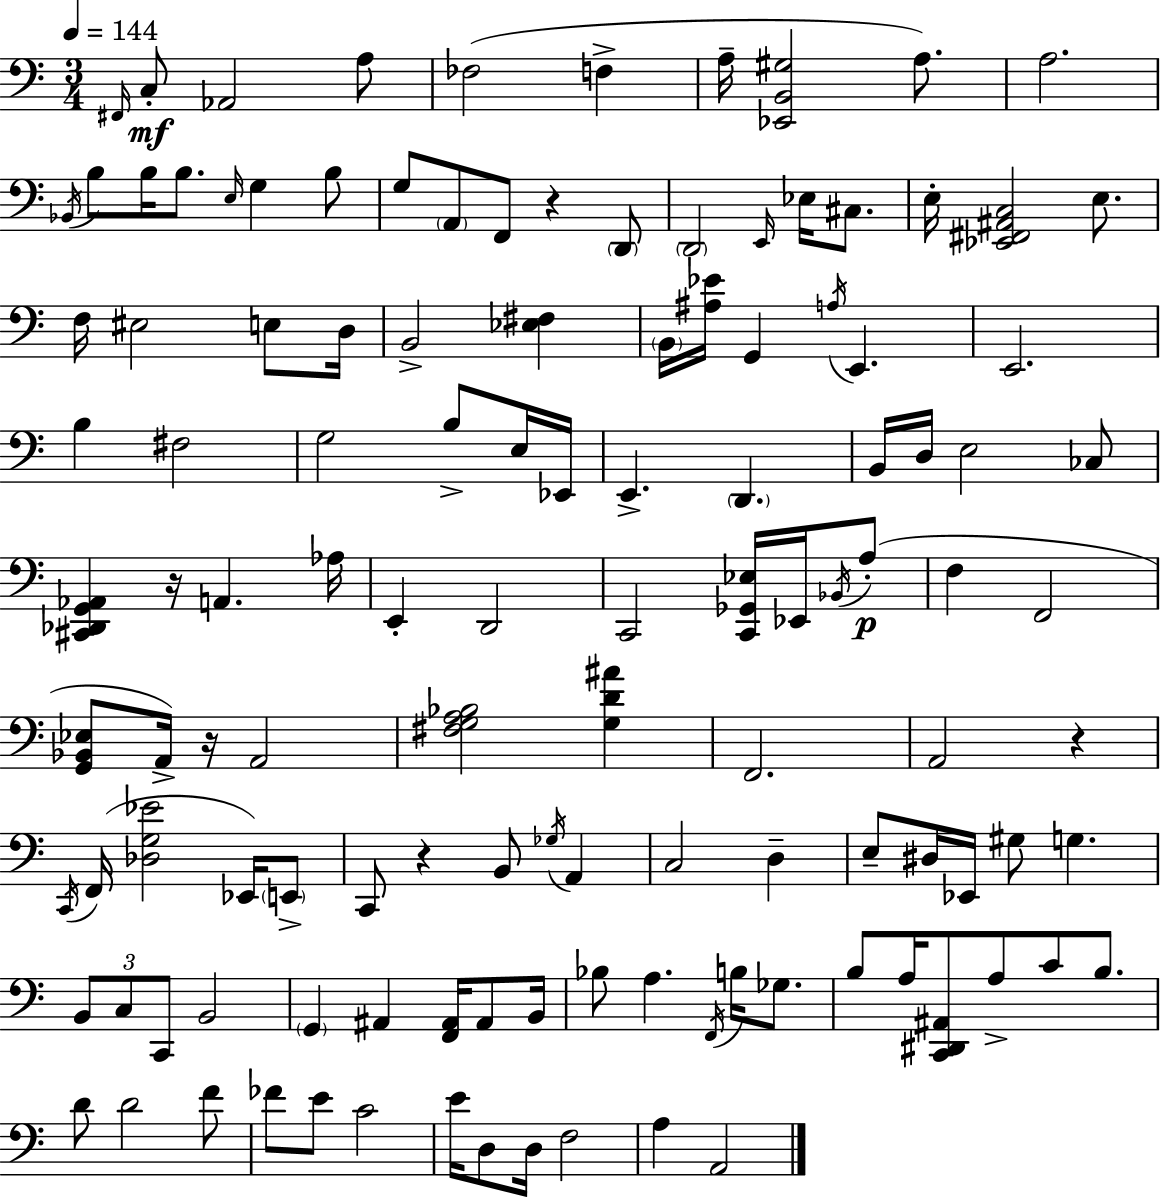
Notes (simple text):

{F#2/s} C3/e Ab2/h A3/e Fb3/h F3/q A3/s [Eb2,B2,G#3]/h A3/e. A3/h. {Bb2/s} B3/e B3/s B3/e. {E3/s} G3/q B3/e G3/e A2/e F2/e R/q D2/e D2/h {E2/s} Eb3/s C#3/e. E3/s [Eb2,F#2,A#2,C3]/h E3/e. F3/s E#3/h E3/e D3/s B2/h [Eb3,F#3]/q B2/s [A#3,Eb4]/s G2/q {A3/s} E2/q. E2/h. B3/q F#3/h G3/h B3/e E3/s Eb2/s E2/q. D2/q. B2/s D3/s E3/h Cb3/e [C#2,Db2,G2,Ab2]/q R/s A2/q. Ab3/s E2/q D2/h C2/h [C2,Gb2,Eb3]/s Eb2/s {Bb2/s} A3/e F3/q F2/h [G2,Bb2,Eb3]/e A2/s R/s A2/h [F#3,G3,A3,Bb3]/h [G3,D4,A#4]/q F2/h. A2/h R/q {C2/s} F2/s [Db3,G3,Eb4]/h Eb2/s E2/e C2/e R/q B2/e {Gb3/s} A2/q C3/h D3/q E3/e D#3/s Eb2/s G#3/e G3/q. 3(B2/e C3/e C2/e) B2/h G2/q A#2/q [F2,A#2]/s A#2/e B2/s Bb3/e A3/q. {F2/s} B3/s Gb3/e. B3/e A3/s [C2,D#2,A#2]/e A3/e C4/e B3/e. D4/e D4/h F4/e Fb4/e E4/e C4/h E4/s D3/e D3/s F3/h A3/q A2/h